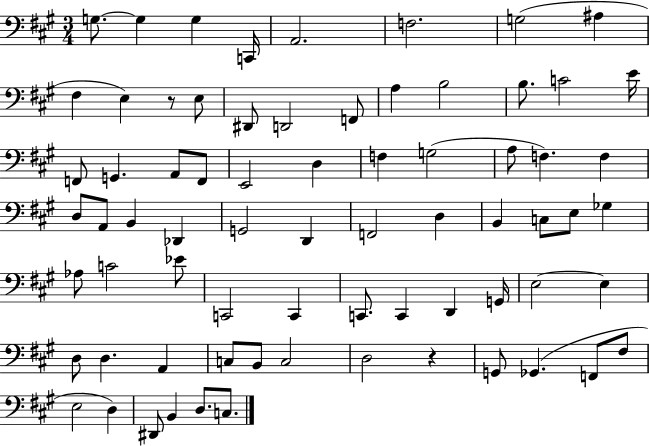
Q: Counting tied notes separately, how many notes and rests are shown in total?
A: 72